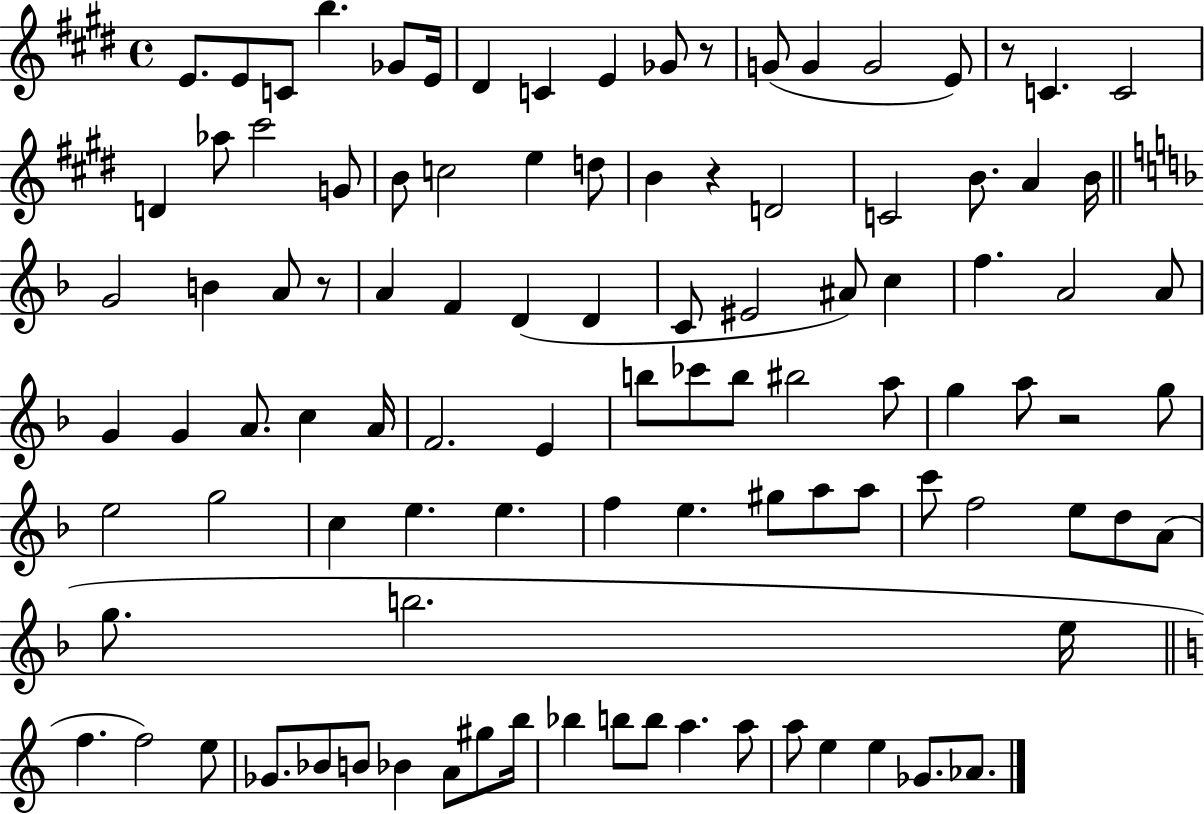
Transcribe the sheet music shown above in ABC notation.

X:1
T:
M:C
L:1/8
K:E
E3/2 E =C b3 _G E/2 | D2 =C2 E2 _G z | (=G =G2 =G4 E) | z =C3 =C4 |
=D2 _a c'4 =G | B =c4 e2 =d | B2 z2 =D4 | =C4 B3/2 A2 B/2 ||
K:Dm
G4 =B2 A z | A2 F2 (D2 D2 | C ^E4 ^A) c2 | f3 A4 A |
G2 G2 A3/2 c2 A/2 | F6 E2 | =b _c' =b ^b4 a | g2 a z4 g |
e4 g4 | c2 e3 e3 | f2 e3 ^g a a | c' f4 e d (A |
g3/2 =b6 e/2 ||
K:C
f3 f4) e | _G3/2 _B =B _B2 A ^g =b/2 | _b2 =b =b a3 a | a e2 e2 _G3/2 _A3/2 |]